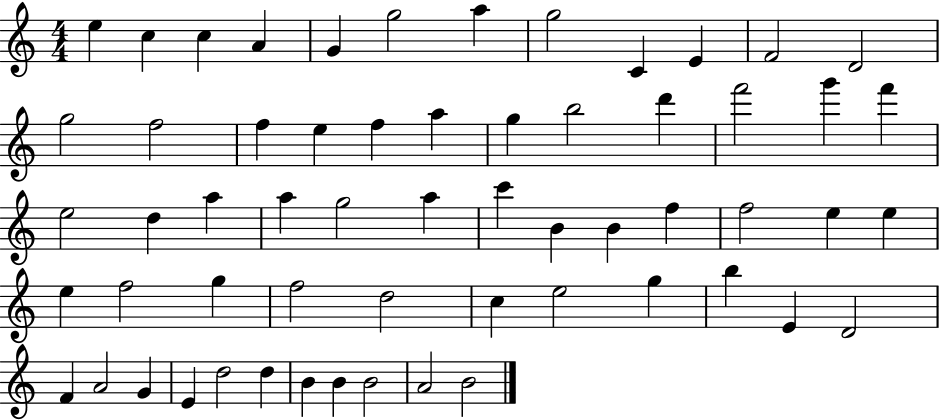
X:1
T:
M:4/4
L:1/8
K:C
e2 c2 c2 A2 | G2 g4 a2 | g4 C2 E2 | F4 D4 |
g4 f4 | f2 e2 f2 a2 | g2 b4 d'2 | f'4 g'2 f'2 |
e4 d2 a2 | a2 g4 a2 | c'2 B2 B2 f2 | f4 e2 e2 |
e2 f4 g2 | f4 d4 | c2 e4 g2 | b2 E2 D4 |
F2 A4 G2 | E2 d4 d2 | B2 B2 B4 | A4 B4 |]